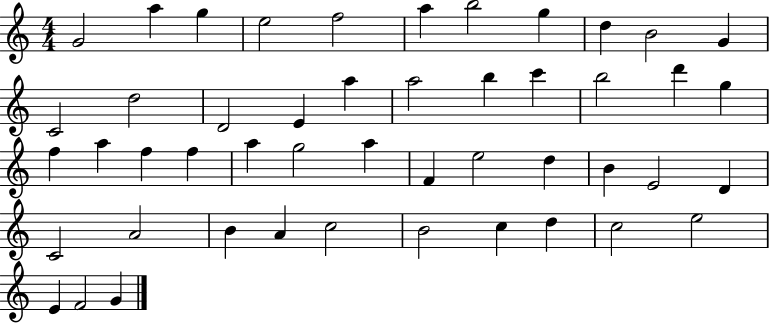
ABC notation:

X:1
T:
M:4/4
L:1/8
K:C
G4 a2 g2 | e4 f4 | a2 b4 g2 | d2 B4 G2 |
C4 d4 | D4 E2 a2 | a4 b2 c'2 | b4 d'2 g2 |
f2 a2 f2 f2 | a2 g4 a2 | F2 e4 d2 | B2 E4 D2 |
C4 A4 | B2 A2 c4 | B4 c2 d2 | c4 e4 |
E2 F4 G2 |]